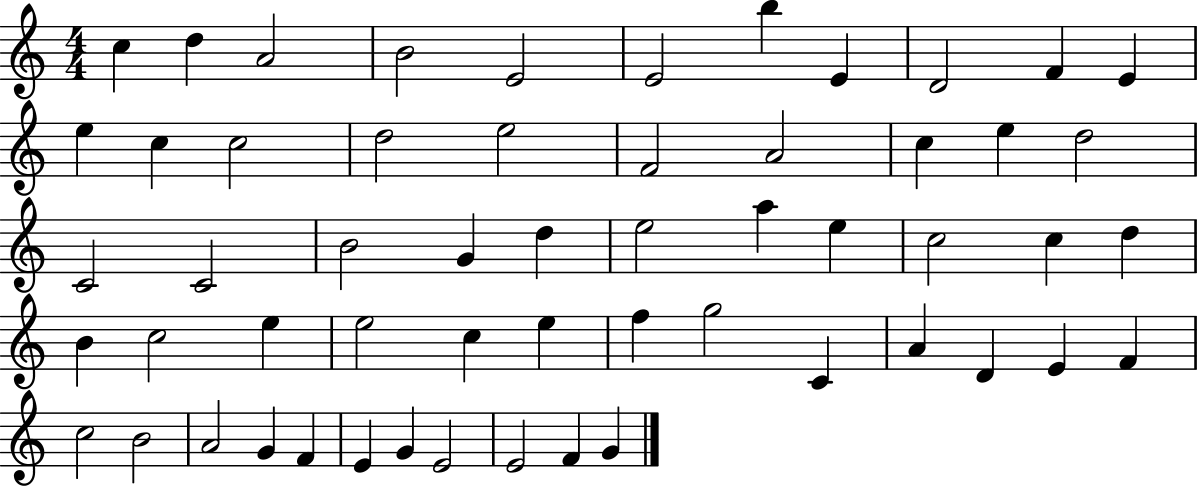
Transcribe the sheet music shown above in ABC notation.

X:1
T:
M:4/4
L:1/8
K:C
c2 d2 A4 | B4 E4 | E4 b2 E2 | D4 F2 E2 |
e2 c2 c4 | d4 e4 | F4 A4 | c2 e2 d4 |
C4 C4 | B4 G2 d2 | e4 a2 e2 | c4 c2 d2 |
B2 c4 e2 | e4 c2 e2 | f2 g4 C2 | A2 D2 E2 F2 |
c4 B4 | A4 G2 F2 | E2 G2 E4 | E4 F2 G2 |]